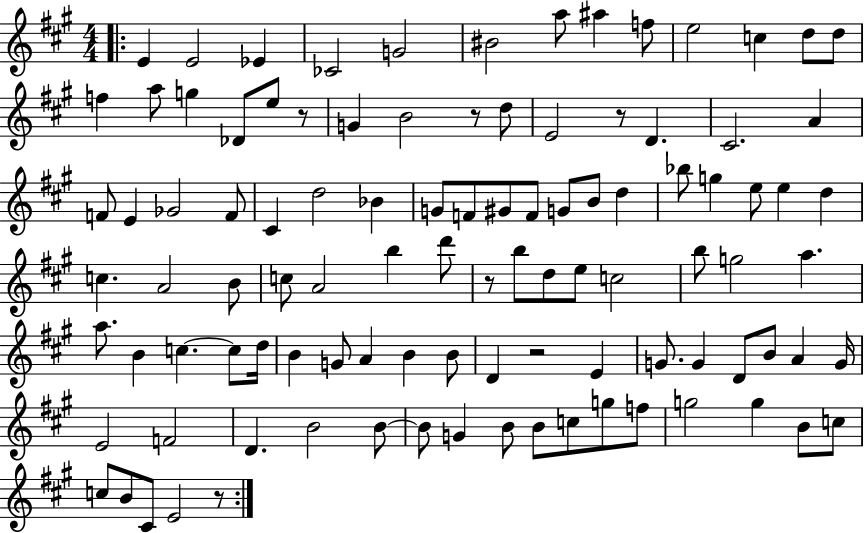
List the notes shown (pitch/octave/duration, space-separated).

E4/q E4/h Eb4/q Cb4/h G4/h B#4/h A5/e A#5/q F5/e E5/h C5/q D5/e D5/e F5/q A5/e G5/q Db4/e E5/e R/e G4/q B4/h R/e D5/e E4/h R/e D4/q. C#4/h. A4/q F4/e E4/q Gb4/h F4/e C#4/q D5/h Bb4/q G4/e F4/e G#4/e F4/e G4/e B4/e D5/q Bb5/e G5/q E5/e E5/q D5/q C5/q. A4/h B4/e C5/e A4/h B5/q D6/e R/e B5/e D5/e E5/e C5/h B5/e G5/h A5/q. A5/e. B4/q C5/q. C5/e D5/s B4/q G4/e A4/q B4/q B4/e D4/q R/h E4/q G4/e. G4/q D4/e B4/e A4/q G4/s E4/h F4/h D4/q. B4/h B4/e B4/e G4/q B4/e B4/e C5/e G5/e F5/e G5/h G5/q B4/e C5/e C5/e B4/e C#4/e E4/h R/e